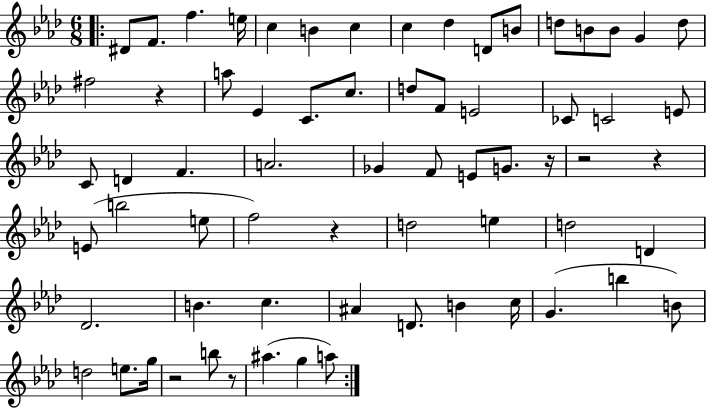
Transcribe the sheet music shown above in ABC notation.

X:1
T:
M:6/8
L:1/8
K:Ab
|: ^D F3/2 f3 =e/2 | c2 =B2 c2 | c2 d2 =D =B | =d =B =B G2 =d |
^f4 z2 | =a E2 C3/2 c3/2 | =d F =E4 | _C =C4 =E |
C =D2 F3 | =A6 | _G2 F =E =G3/2 z/2 | z4 z2 |
(=E =b4 =e | f4) z2 | =d4 =e2 | =d4 =D2 |
D6 | =B3 c3 | ^A2 =D3/2 =B2 c/2 | (G3 =b2 =B) |
=d4 =e3/2 g/2 | z4 =b z | (^a3 g2 =a) :|